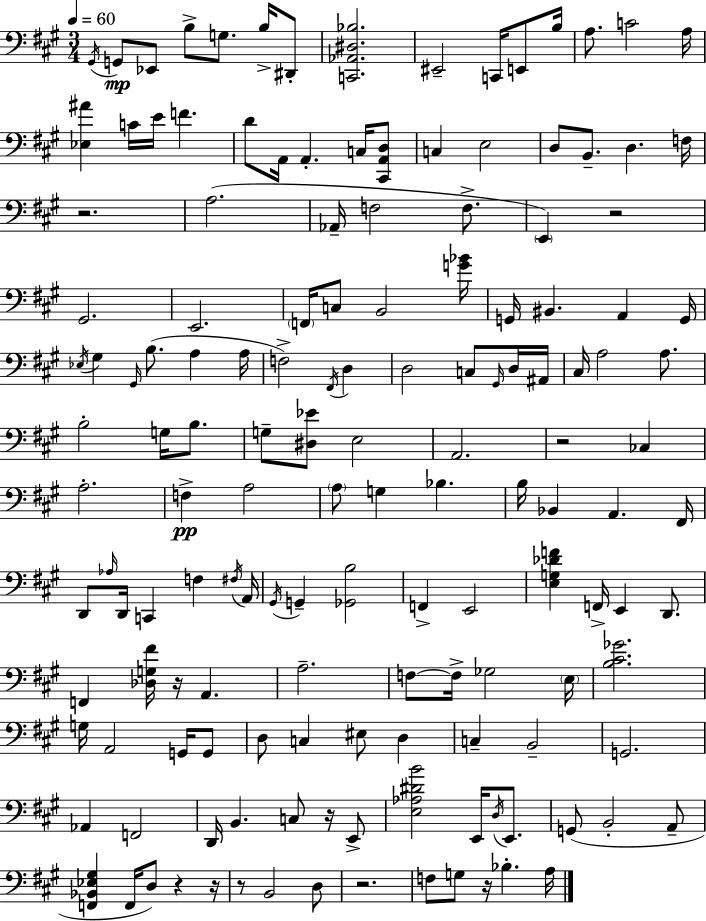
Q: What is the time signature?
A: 3/4